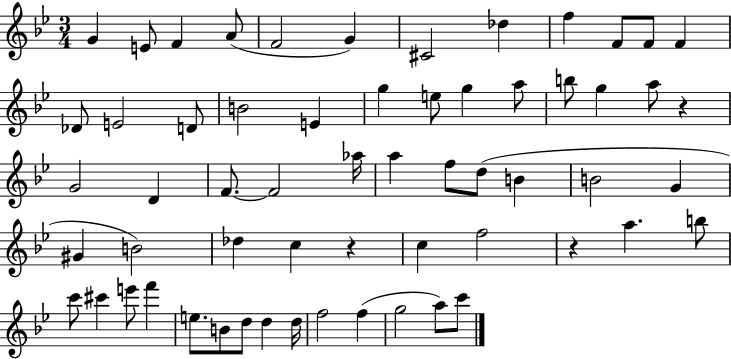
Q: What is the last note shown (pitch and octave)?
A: C6